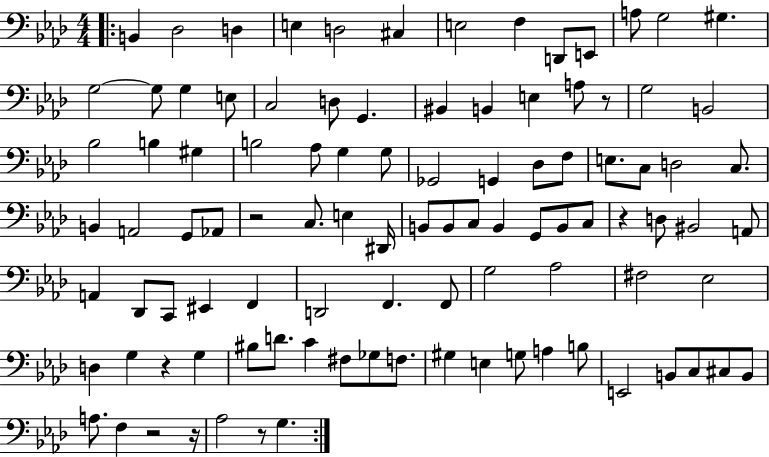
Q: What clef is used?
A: bass